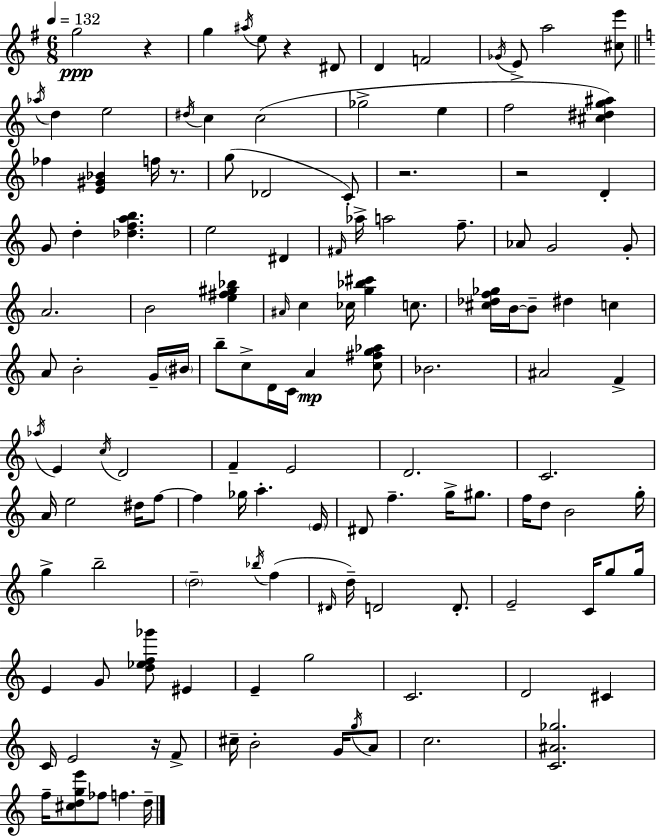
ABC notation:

X:1
T:
M:6/8
L:1/8
Q:1/4=132
K:Em
!ppp!g4 z2 | g2 {/^a/2} e z2 ^D | D2 =F4 | {/_G/2} !accent!E a4 [^ce'] ||
K:C
{/_a/2} d2 e4 | {/^d/2} c2 (c4 | !accent!_g4 e2 | f4 [^c^dg^a]2) |
_f2 [E^G_B]2 =f/2 z3/2 | (g _D4 .C) | z6 | z4 .D2 |
G .d2 [_dfab]3 | e4 ^D2 | {^F/2} !accent!_a/2 =a4 !tenuto!=f3/2 | _A G4 .G |
A6 | B4 [e^f^g_b]2 | {^A/2} c2 _c/2 [g_b^c']2 =c3/2 | [^c_df_g]/2 B/2- !tenuto!B ^d2 =c2 |
A .B4 !tenuto!G/2 ^B/2 | !tenuto!b !accent!c D/2 C/2 !mp!A2 [c^fg_a] | _B6 | ^A4 !accent!F2 |
{/_a/2} E2 {/c/2} D4 | !tenuto!F2 E4 | D6 | C6 |
A/2 e4 ^d/2 f- | f2 _g/2 .a3 E/2 | ^D !tenuto!f3 !accent!g/2 ^g3/2 | f/2 d B4 .g/2 |
!accent!g2 !tenuto!b4 | !tenuto!d4 {/_b/2} (f2 | {^D/2} !tenuto!=d/2) =D4 .=D3/2 | !tenuto!E4 C/2 g g/2 |
E2 G [d_ef_g'] ^E2 | !tenuto!E2 g4 | C6 | D4 ^C2 |
C/2 E4 z/2 !accent!F | !tenuto!^c/2 .B4 G/2 {/g/2} A | c6 | [C^A_g]6 |
!tenuto!f/2 [^cdge'] _f =f3 !tenuto!d/2 |]